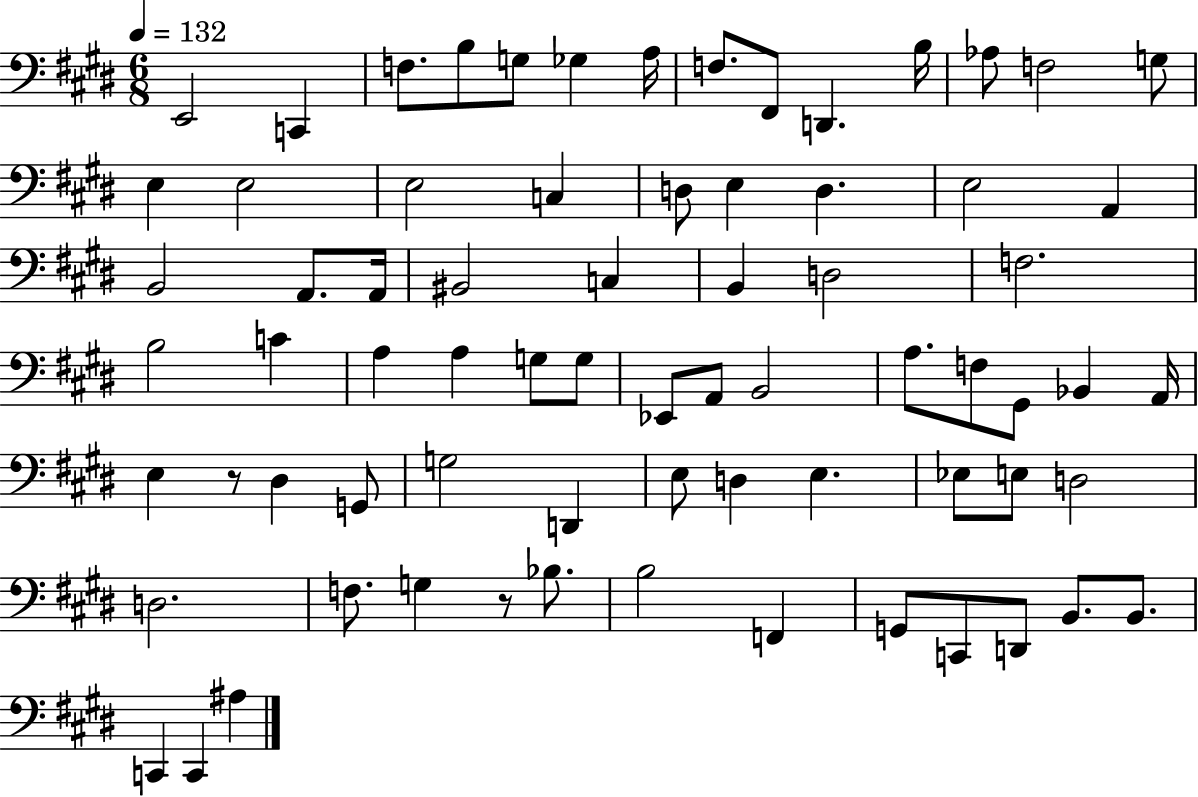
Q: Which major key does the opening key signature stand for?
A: E major